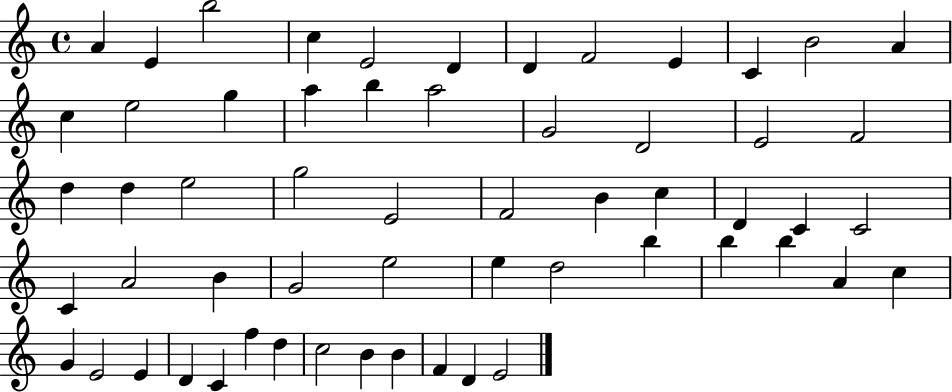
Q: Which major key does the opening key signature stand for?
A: C major